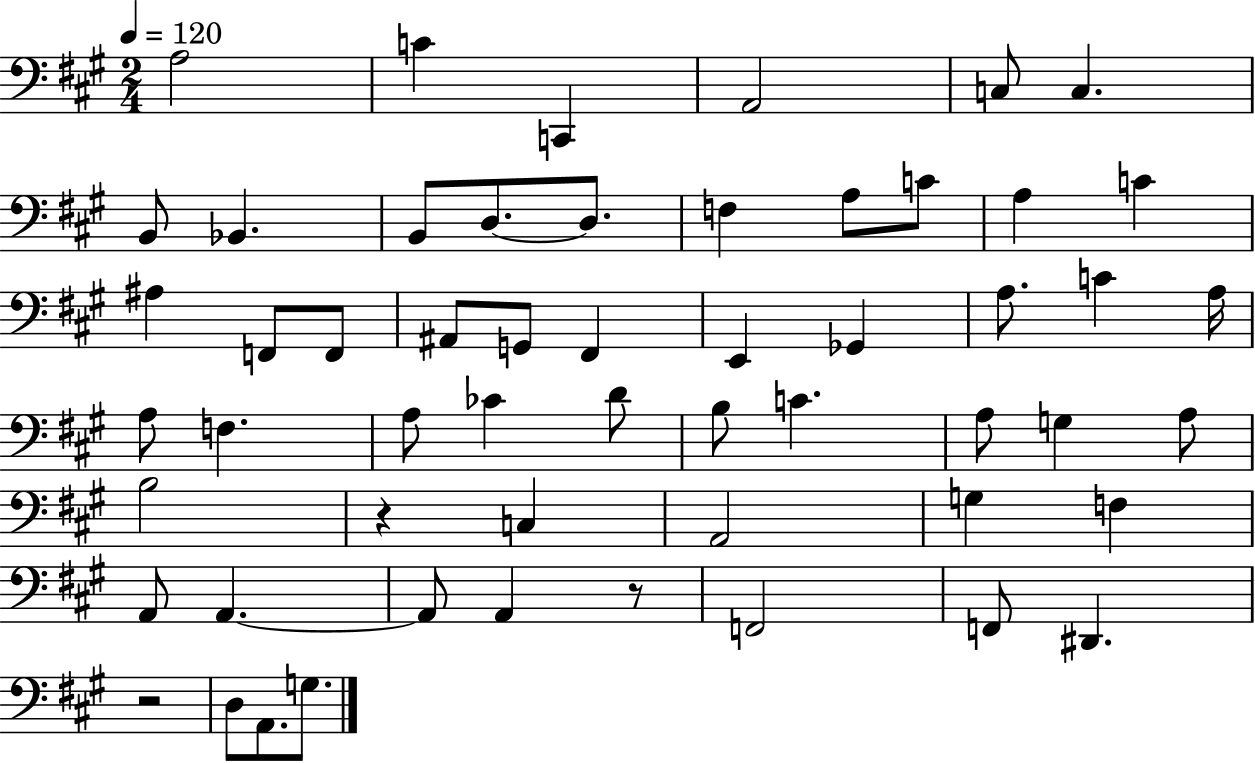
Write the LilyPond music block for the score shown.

{
  \clef bass
  \numericTimeSignature
  \time 2/4
  \key a \major
  \tempo 4 = 120
  a2 | c'4 c,4 | a,2 | c8 c4. | \break b,8 bes,4. | b,8 d8.~ d8. | f4 a8 c'8 | a4 c'4 | \break ais4 f,8 f,8 | ais,8 g,8 fis,4 | e,4 ges,4 | a8. c'4 a16 | \break a8 f4. | a8 ces'4 d'8 | b8 c'4. | a8 g4 a8 | \break b2 | r4 c4 | a,2 | g4 f4 | \break a,8 a,4.~ | a,8 a,4 r8 | f,2 | f,8 dis,4. | \break r2 | d8 a,8. g8. | \bar "|."
}